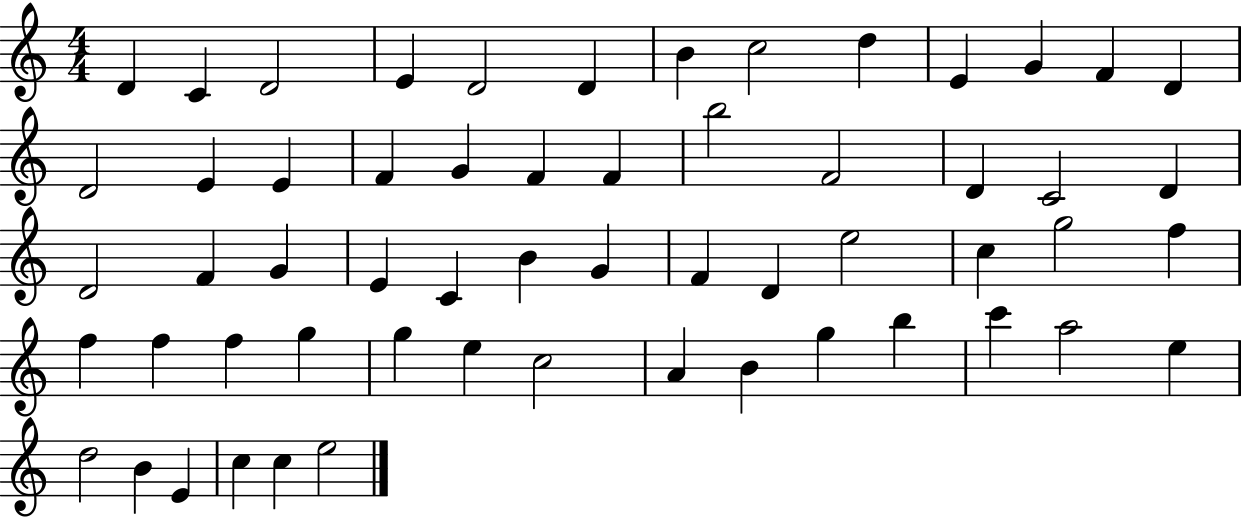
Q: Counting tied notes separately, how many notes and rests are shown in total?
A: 58